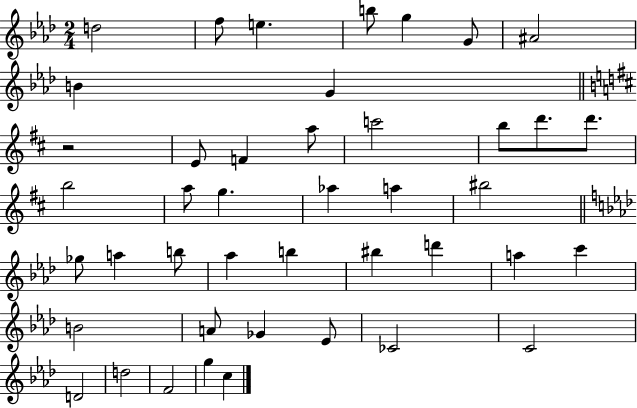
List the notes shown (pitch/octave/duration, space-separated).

D5/h F5/e E5/q. B5/e G5/q G4/e A#4/h B4/q G4/q R/h E4/e F4/q A5/e C6/h B5/e D6/e. D6/e. B5/h A5/e G5/q. Ab5/q A5/q B#5/h Gb5/e A5/q B5/e Ab5/q B5/q B#5/q D6/q A5/q C6/q B4/h A4/e Gb4/q Eb4/e Cb4/h C4/h D4/h D5/h F4/h G5/q C5/q